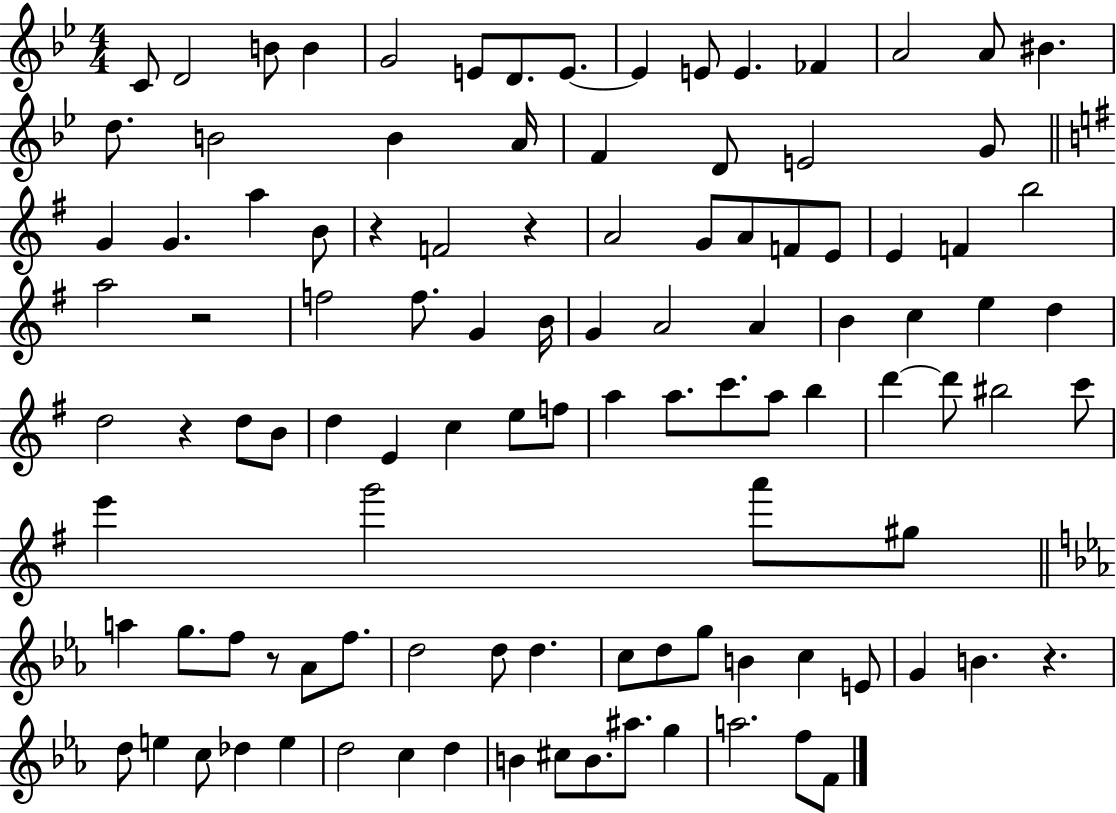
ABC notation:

X:1
T:
M:4/4
L:1/8
K:Bb
C D4 =B =B2 | G4 =E D3/2 =E3/2- | =E2 =E =E3 _F2 | A4 A ^B3 |
d3/2 =B4 =B2 A/2 | F2 D =E4 G ||
K:G
G2 G3 a2 B | z2 =F4 z2 | A4 G A =F E | E2 =F2 b4 |
a4 z4 | =f4 =f3/2 G2 B/2 | G2 A4 A2 | B2 c2 e2 d2 |
d4 z2 d B | d2 E2 c2 e =f | a2 a3/2 c'3/2 a b2 | d'2- d' ^b4 c' |
e'2 g'4 a' ^g ||
K:Eb
=a2 g3/2 f z _A f3/2 | d4 d d3 | c d g =B2 c2 =E | G2 =B3 z3 |
d =e2 c _d2 =e2 | d4 c2 d2 | =B2 ^c =B3/2 ^a3/2 g2 | =a6 f F |]